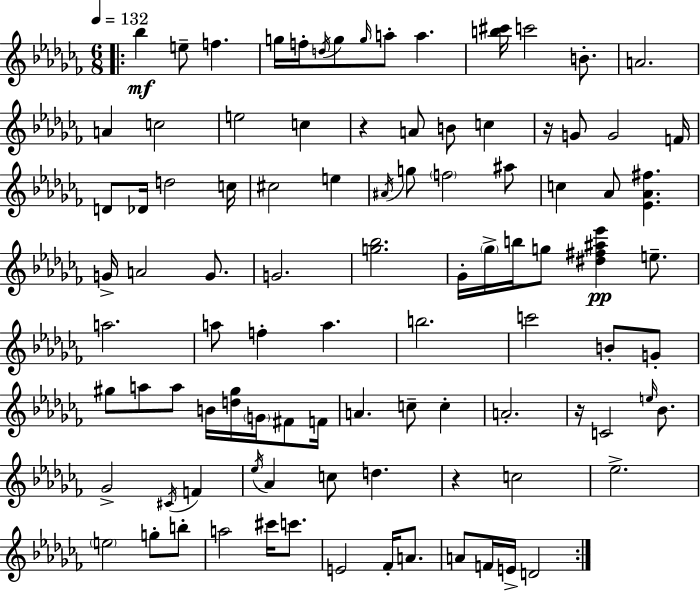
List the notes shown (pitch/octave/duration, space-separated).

Bb5/q E5/e F5/q. G5/s F5/s {D5/s} G5/e {G5/s} A5/e A5/q. [B5,C#6]/s C6/h B4/e. A4/h. A4/q C5/h E5/h C5/q R/q A4/e B4/e C5/q R/s G4/e G4/h F4/s D4/e Db4/s D5/h C5/s C#5/h E5/q {A#4/s} G5/e F5/h A#5/e C5/q Ab4/e [Eb4,Ab4,F#5]/q. G4/s A4/h G4/e. G4/h. [G5,Bb5]/h. Gb4/s Gb5/s B5/s G5/e [D#5,F#5,A#5,Eb6]/q E5/e. A5/h. A5/e F5/q A5/q. B5/h. C6/h B4/e G4/e G#5/e A5/e A5/e B4/s [D5,G#5]/s G4/s F#4/e F4/s A4/q. C5/e C5/q A4/h. R/s C4/h {E5/s} Bb4/e. Gb4/h {C#4/s} F4/q {Eb5/s} Ab4/q C5/e D5/q. R/q C5/h Eb5/h. E5/h G5/e B5/e A5/h C#6/s C6/e. E4/h Fb4/s A4/e. A4/e F4/s E4/s D4/h